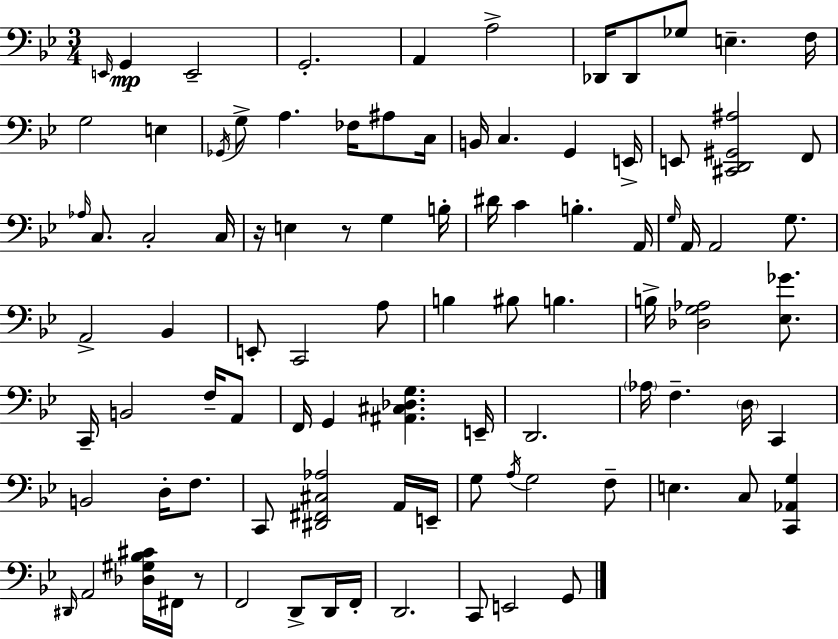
{
  \clef bass
  \numericTimeSignature
  \time 3/4
  \key g \minor
  \grace { e,16 }\mp g,4 e,2-- | g,2.-. | a,4 a2-> | des,16 des,8 ges8 e4.-- f16 | \break g2 e4 | \acciaccatura { ges,16 } g8-> a4. fes16 ais8 c16 | b,16 c4. g,4 e,16-> | e,8 <cis, d, gis, ais>2 f,8 | \break \grace { aes16 } c8. c2-. c16 | r16 e4 r8 g4 b16-. | dis'16 c'4 b4.-. a,16 | \grace { g16 } a,16 a,2 g8. | \break a,2-> bes,4 | e,8-. c,2 a8 | b4 bis8 b4. | b16-> <des g aes>2 <ees ges'>8. | \break c,16-- b,2 f16-- a,8 | f,16 g,4 <ais, cis des g>4. e,16-- | d,2. | \parenthesize aes16 f4.-- \parenthesize d16 c,4 | \break b,2 d16-. f8. | c,8 <dis, fis, cis aes>2 a,16 e,16-- | g8 \acciaccatura { a16 } g2 f8-- | e4. c8 <c, aes, g>4 | \break \grace { dis,16 } a,2 <des gis bes cis'>16 fis,16 r8 | f,2 d,8-> d,16 f,16-. | d,2. | c,8 e,2 g,8 | \break \bar "|."
}